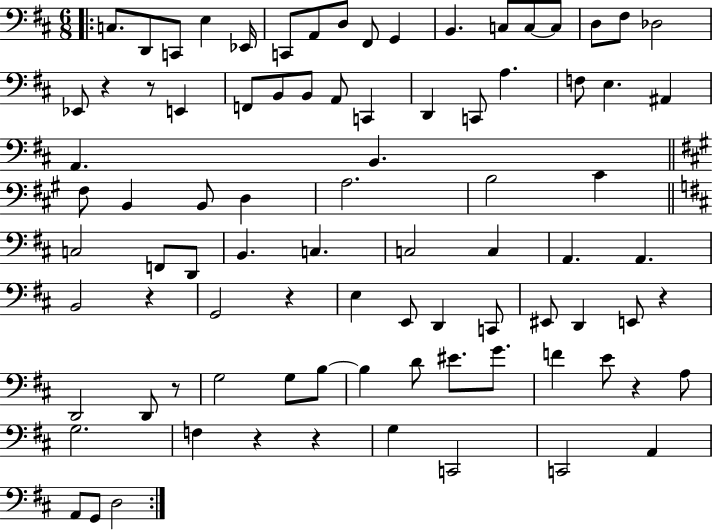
{
  \clef bass
  \numericTimeSignature
  \time 6/8
  \key d \major
  \repeat volta 2 { \bar ".|:" c8. d,8 c,8 e4 ees,16 | c,8 a,8 d8 fis,8 g,4 | b,4. c8 c8~ c8 | d8 fis8 des2 | \break ees,8 r4 r8 e,4 | f,8 b,8 b,8 a,8 c,4 | d,4 c,8 a4. | f8 e4. ais,4 | \break a,4. b,4. | \bar "||" \break \key a \major fis8 b,4 b,8 d4 | a2. | b2 cis'4 | \bar "||" \break \key d \major c2 f,8 d,8 | b,4. c4. | c2 c4 | a,4. a,4. | \break b,2 r4 | g,2 r4 | e4 e,8 d,4 c,8 | eis,8 d,4 e,8 r4 | \break d,2 d,8 r8 | g2 g8 b8~ | b4 d'8 eis'8. g'8. | f'4 e'8 r4 a8 | \break g2. | f4 r4 r4 | g4 c,2 | c,2 a,4 | \break a,8 g,8 d2 | }
}